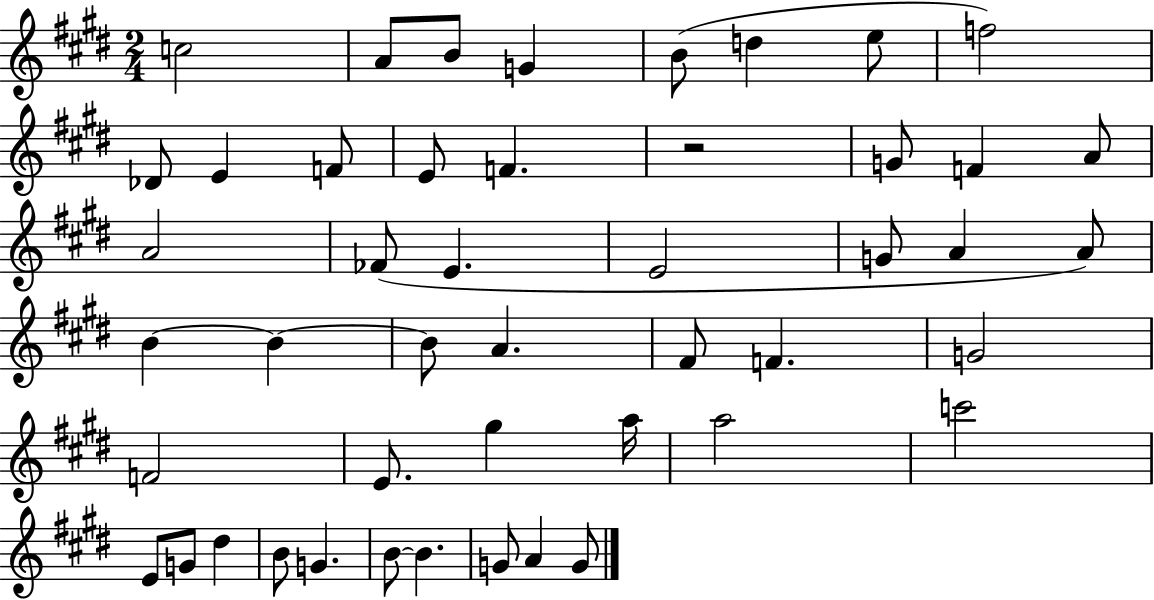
X:1
T:
M:2/4
L:1/8
K:E
=c4 | A B =G2 | (B =d2 e | =f4) |
_D E2 =F | E =F3 | z4 | =G =F2 A |
A4 | (_F E3 | E4 | =G A2 A) |
B2- B2- | B A3 | F =F3 | =G4 |
=F4 | E3/2 g2 a/2 | a4 | =c'4 |
E =G d2 | B =G3 | B- B3 | =G A2 =G |]